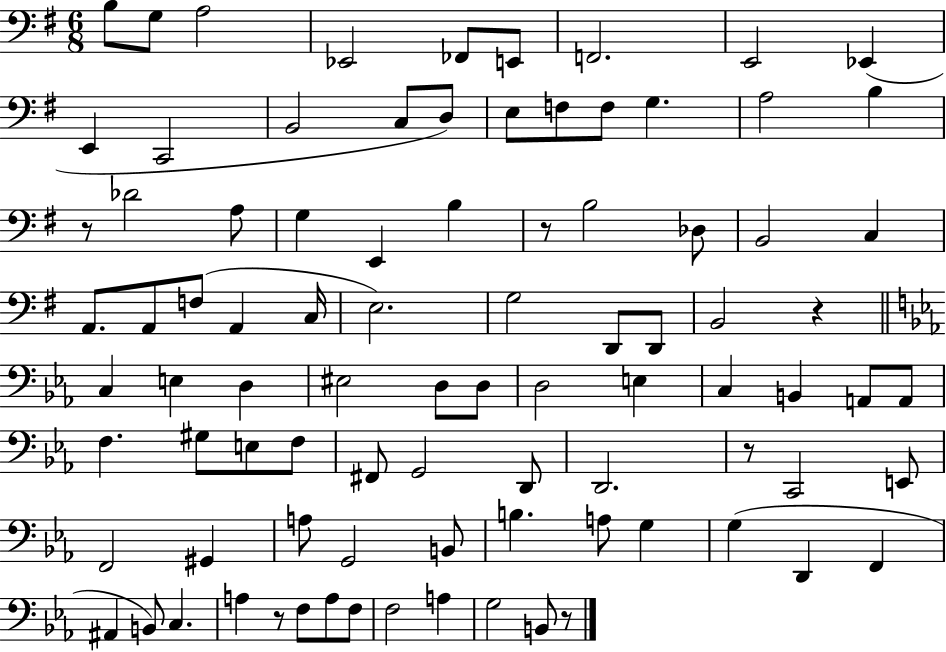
B3/e G3/e A3/h Eb2/h Fb2/e E2/e F2/h. E2/h Eb2/q E2/q C2/h B2/h C3/e D3/e E3/e F3/e F3/e G3/q. A3/h B3/q R/e Db4/h A3/e G3/q E2/q B3/q R/e B3/h Db3/e B2/h C3/q A2/e. A2/e F3/e A2/q C3/s E3/h. G3/h D2/e D2/e B2/h R/q C3/q E3/q D3/q E#3/h D3/e D3/e D3/h E3/q C3/q B2/q A2/e A2/e F3/q. G#3/e E3/e F3/e F#2/e G2/h D2/e D2/h. R/e C2/h E2/e F2/h G#2/q A3/e G2/h B2/e B3/q. A3/e G3/q G3/q D2/q F2/q A#2/q B2/e C3/q. A3/q R/e F3/e A3/e F3/e F3/h A3/q G3/h B2/e R/e